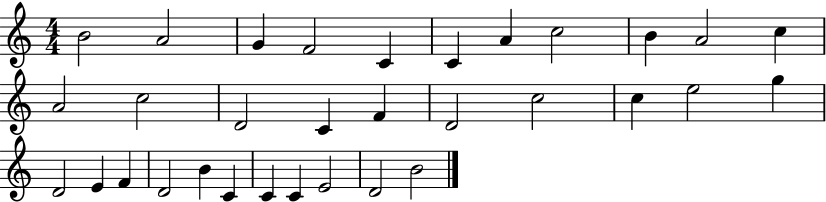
X:1
T:
M:4/4
L:1/8
K:C
B4 A4 | G2 F4 C2 | C2 A2 c4 | B2 A4 c2 |
A4 c4 | D4 C2 F2 | D4 c4 | c2 e4 g2 |
D4 E2 F2 | D4 B2 C2 | C2 C2 E4 | D4 B4 |]